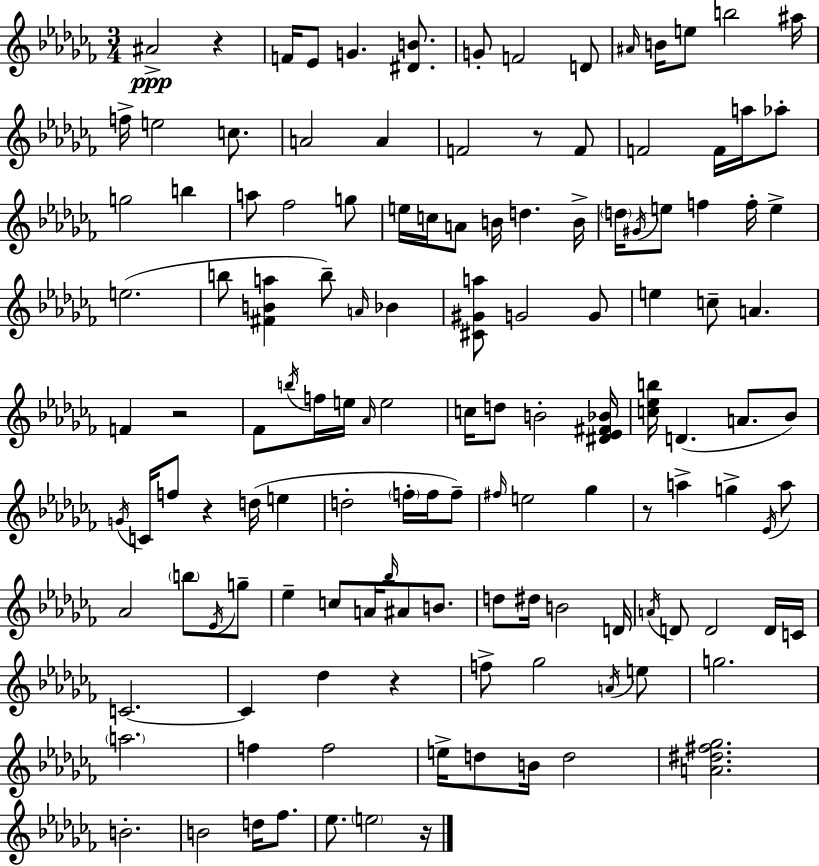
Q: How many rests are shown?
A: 7